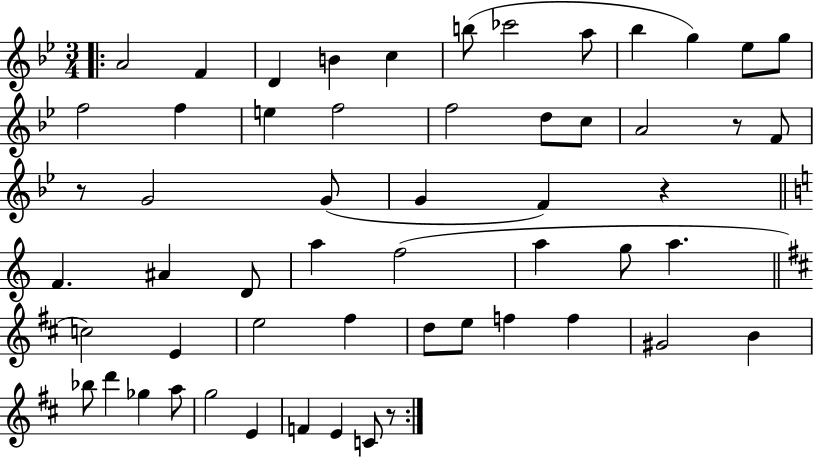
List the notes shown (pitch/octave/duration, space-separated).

A4/h F4/q D4/q B4/q C5/q B5/e Cb6/h A5/e Bb5/q G5/q Eb5/e G5/e F5/h F5/q E5/q F5/h F5/h D5/e C5/e A4/h R/e F4/e R/e G4/h G4/e G4/q F4/q R/q F4/q. A#4/q D4/e A5/q F5/h A5/q G5/e A5/q. C5/h E4/q E5/h F#5/q D5/e E5/e F5/q F5/q G#4/h B4/q Bb5/e D6/q Gb5/q A5/e G5/h E4/q F4/q E4/q C4/e R/e